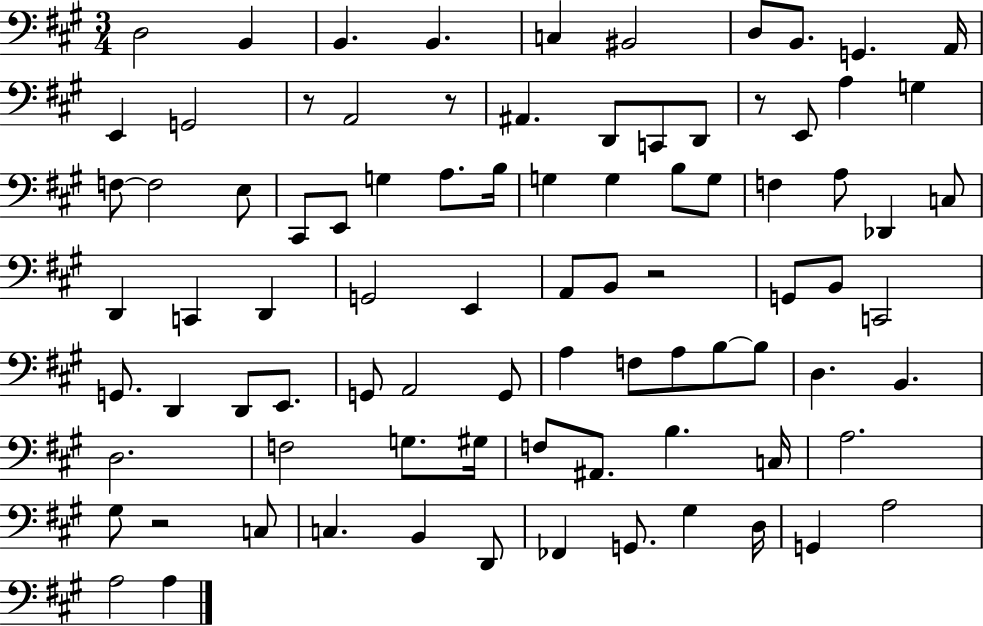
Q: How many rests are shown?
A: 5